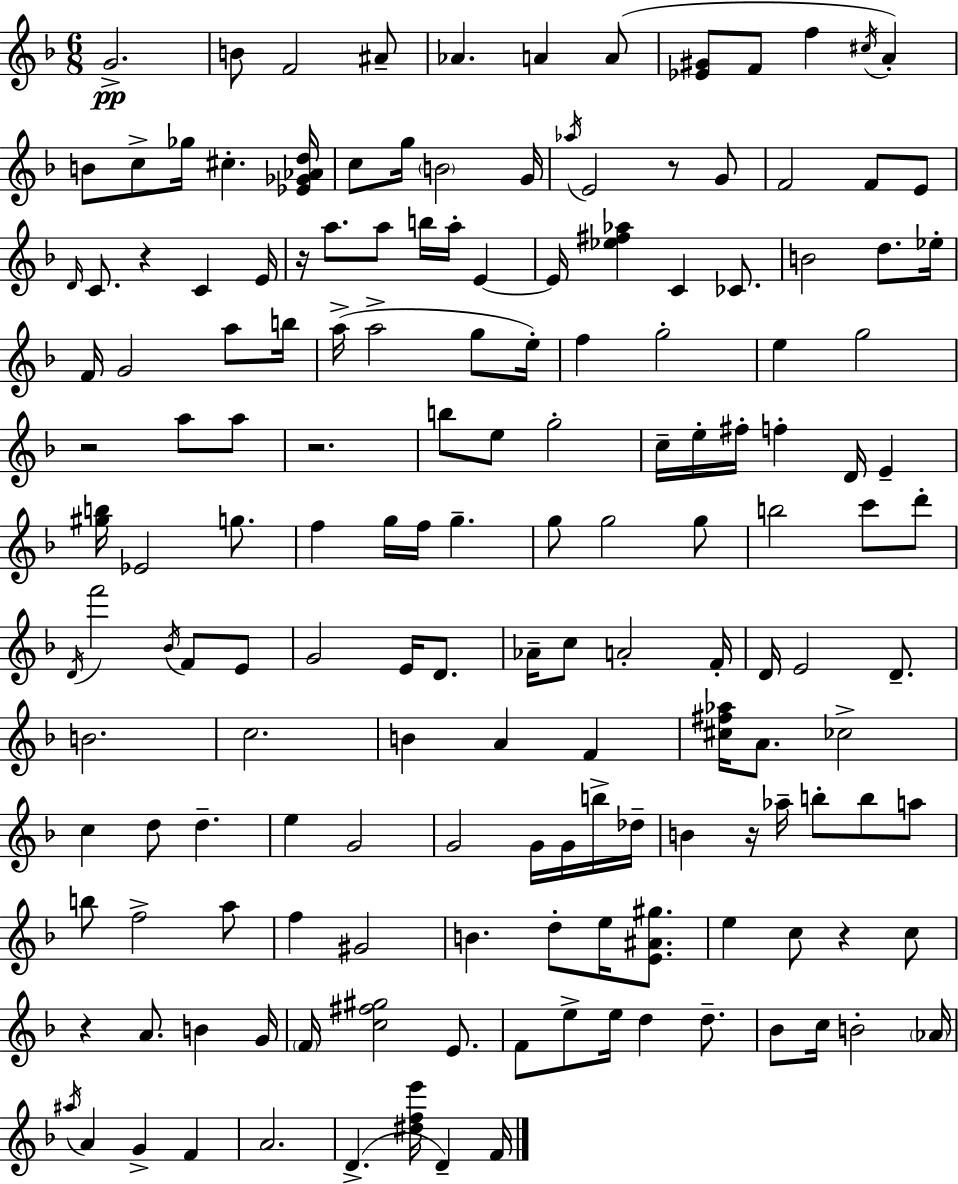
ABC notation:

X:1
T:
M:6/8
L:1/8
K:Dm
!pp!!accent!G6 | =B F4 !tenuto!^A | _A3 =A2 (=A | [_E^G] F f2 {/^c/2} .A2) |
=B !accent!c _g/2 .^c3 [_E_G_Ad]/2 | c g/2 =B4 G/2 | {/_a/2} E4 z G | F4 F E |
{D/2} C3/2 z2 C2 E/2 | z/2 a3/2 a =b/2 .a/2 E2- | E/2 [_e^f_a]2 C2 _C3/2 | =B4 d3/2 ._e/2 |
F/2 G4 a =b/2 | (!accent!a/2 !accent!a4 g .e/2) | f2 .g4 | e2 g4 |
z4 a a | z6 | =b e .g4 | !tenuto!c/2 .e/2 .^f/2 .=f2 D/2 !tenuto!E2 |
[^g=b]/2 _E4 =g3/2 | f2 g/2 f/2 !tenuto!g3 | g g4 g | =b4 c' .d' |
{/D/2} f'4 {/B/2} F E | G4 E/2 D3/2 | !tenuto!_A/2 c .=A4 .F/2 | D/2 E4 !tenuto!D3/2 |
=B6 | c6 | =B2 A2 F2 | [^c^f_a]/2 =A3/2 !accent!_c4 |
c2 d !tenuto!d3 | e2 G4 | G4 G/2 G/2 !accent!=b/2 !tenuto!_d/2 | =B2 z/2 !tenuto!_a/2 .=b =b =a |
=b !accent!f4 a | f2 ^G4 | =B3 .d e/2 [E^A^g]3/2 | e2 c z2 c |
z2 A3/2 =B2 G/2 | F/2 [c^f^g]4 E3/2 | F !accent!e e/2 d2 !tenuto!d3/2 | B c/2 .=B4 _A/2 |
{/^a/2} =A2 !accent!G2 F2 | A6 | (!accent!D3 [^dfe']/2 !tenuto!=D2) F/2 |]